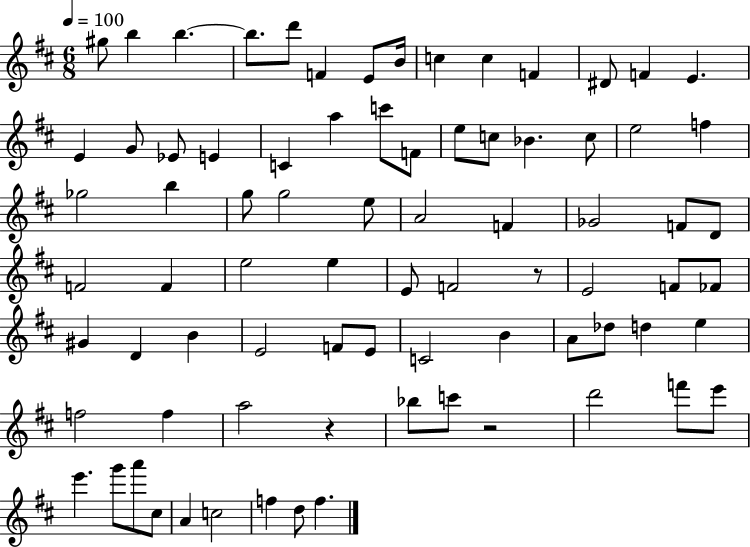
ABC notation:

X:1
T:
M:6/8
L:1/8
Q:1/4=100
K:D
^g b2 b3- | b3/2 d' =F2 E B/2 | =c2 =c2 =F2 | ^D =F2 E3 |
E2 G _E =E2 | =C2 a2 =c' =F | e =c _B3 =c | e4 =f2 |
_g4 b2 | g g4 e | A4 =F2 | _G4 =F D |
=F4 =F2 | e4 e2 | E =F4 z | E4 =F _F |
^G2 D2 B2 | E4 =F E | =C4 B2 | A _d =d2 e2 |
=f4 =f2 | a4 z2 | _b =c' z4 | d'4 =f' e' |
e'3 g' a' c | A2 =c4 | =f2 d =f3 |]